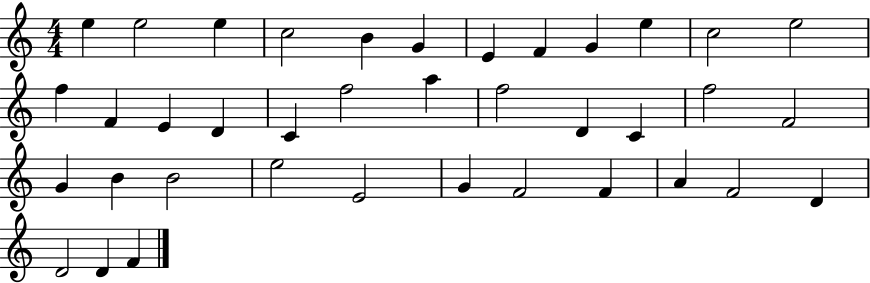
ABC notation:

X:1
T:
M:4/4
L:1/8
K:C
e2 e4 e2 | c4 B2 G2 | E2 F2 G2 e2 | c4 e4 |
f2 F2 E2 D2 | C2 f4 a2 | f4 D2 C2 | f4 F4 |
G2 B2 B4 | e4 E4 | G2 F4 F2 | A2 F4 D2 |
D4 D2 F2 |]